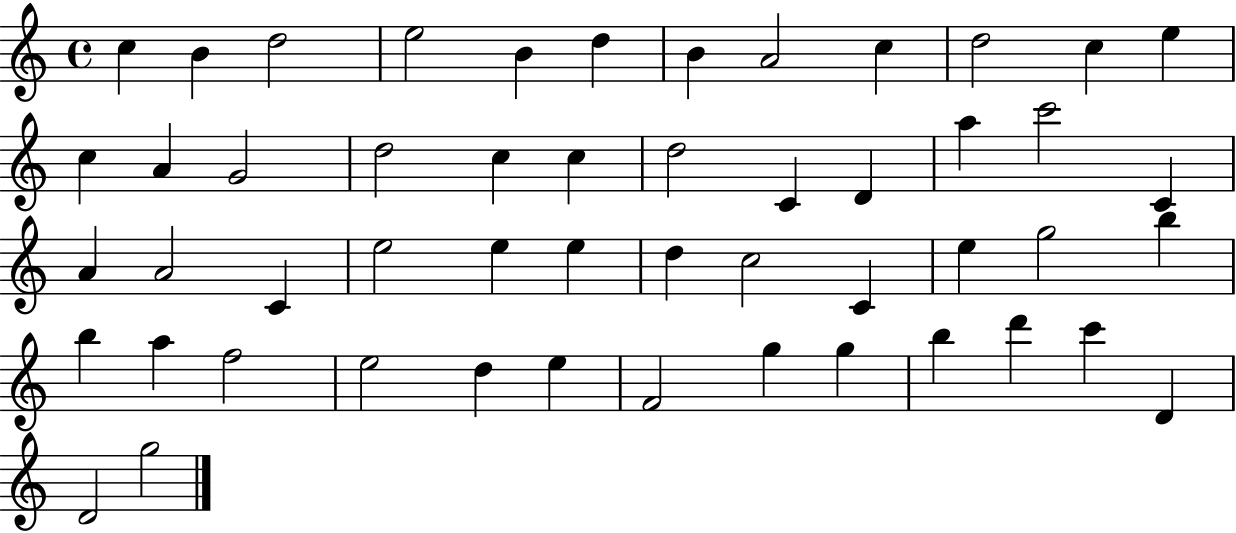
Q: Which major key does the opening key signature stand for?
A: C major